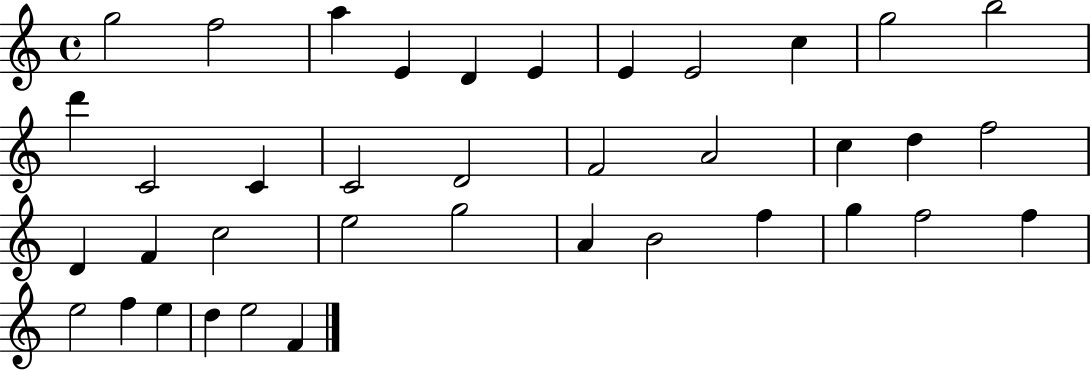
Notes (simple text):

G5/h F5/h A5/q E4/q D4/q E4/q E4/q E4/h C5/q G5/h B5/h D6/q C4/h C4/q C4/h D4/h F4/h A4/h C5/q D5/q F5/h D4/q F4/q C5/h E5/h G5/h A4/q B4/h F5/q G5/q F5/h F5/q E5/h F5/q E5/q D5/q E5/h F4/q